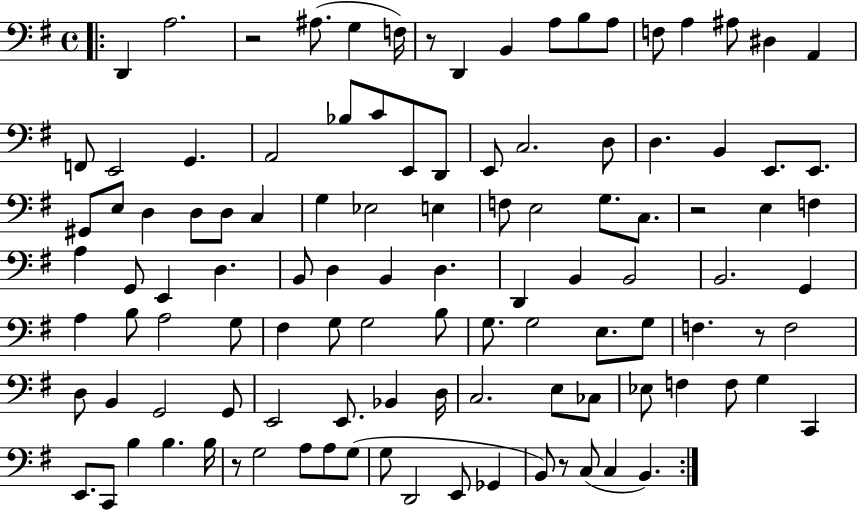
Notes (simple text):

D2/q A3/h. R/h A#3/e. G3/q F3/s R/e D2/q B2/q A3/e B3/e A3/e F3/e A3/q A#3/e D#3/q A2/q F2/e E2/h G2/q. A2/h Bb3/e C4/e E2/e D2/e E2/e C3/h. D3/e D3/q. B2/q E2/e. E2/e. G#2/e E3/e D3/q D3/e D3/e C3/q G3/q Eb3/h E3/q F3/e E3/h G3/e. C3/e. R/h E3/q F3/q A3/q G2/e E2/q D3/q. B2/e D3/q B2/q D3/q. D2/q B2/q B2/h B2/h. G2/q A3/q B3/e A3/h G3/e F#3/q G3/e G3/h B3/e G3/e. G3/h E3/e. G3/e F3/q. R/e F3/h D3/e B2/q G2/h G2/e E2/h E2/e. Bb2/q D3/s C3/h. E3/e Cb3/e Eb3/e F3/q F3/e G3/q C2/q E2/e. C2/e B3/q B3/q. B3/s R/e G3/h A3/e A3/e G3/e G3/e D2/h E2/e Gb2/q B2/e R/e C3/e C3/q B2/q.